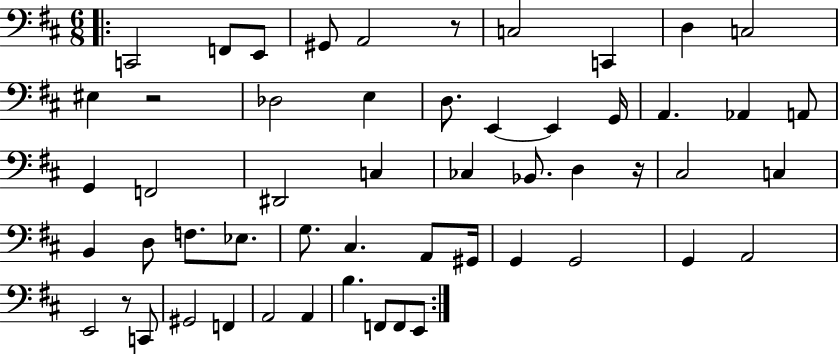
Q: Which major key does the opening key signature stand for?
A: D major